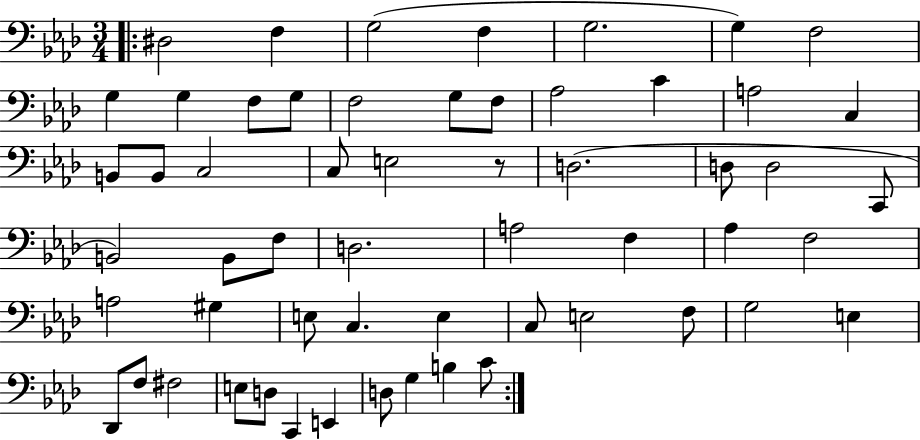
X:1
T:
M:3/4
L:1/8
K:Ab clef=bass
|: ^D,4 F,2 | (G,4 F,2 | G,6 | G,2) F,4 |
G,2 G,2 F, G, | F,4 G, F, | A,4 C2 | =A,4 C,2 |
=B,, =B,, C,4 | C, =E,4 z | (=D,6 | =D, =D,4 C,, |
=B,,4) =B,, F, | =D,6 | =A,4 F,2 | A,2 F,4 |
=A,4 ^G,2 | =E, C,3 =E,2 | C, =E,4 F, | G,4 =E,2 |
D,, F, ^F,4 | =E, =D, C,,2 =E,,2 | =D, G,2 =B,2 C :|